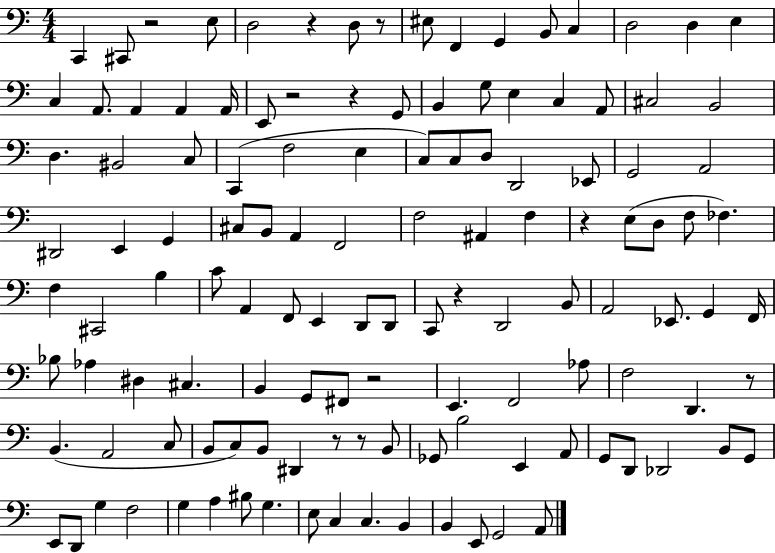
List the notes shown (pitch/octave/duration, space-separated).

C2/q C#2/e R/h E3/e D3/h R/q D3/e R/e E#3/e F2/q G2/q B2/e C3/q D3/h D3/q E3/q C3/q A2/e. A2/q A2/q A2/s E2/e R/h R/q G2/e B2/q G3/e E3/q C3/q A2/e C#3/h B2/h D3/q. B#2/h C3/e C2/q F3/h E3/q C3/e C3/e D3/e D2/h Eb2/e G2/h A2/h D#2/h E2/q G2/q C#3/e B2/e A2/q F2/h F3/h A#2/q F3/q R/q E3/e D3/e F3/e Fb3/q. F3/q C#2/h B3/q C4/e A2/q F2/e E2/q D2/e D2/e C2/e R/q D2/h B2/e A2/h Eb2/e. G2/q F2/s Bb3/e Ab3/q D#3/q C#3/q. B2/q G2/e F#2/e R/h E2/q. F2/h Ab3/e F3/h D2/q. R/e B2/q. A2/h C3/e B2/e C3/e B2/e D#2/q R/e R/e B2/e Gb2/e B3/h E2/q A2/e G2/e D2/e Db2/h B2/e G2/e E2/e D2/e G3/q F3/h G3/q A3/q B#3/e G3/q. E3/e C3/q C3/q. B2/q B2/q E2/e G2/h A2/e